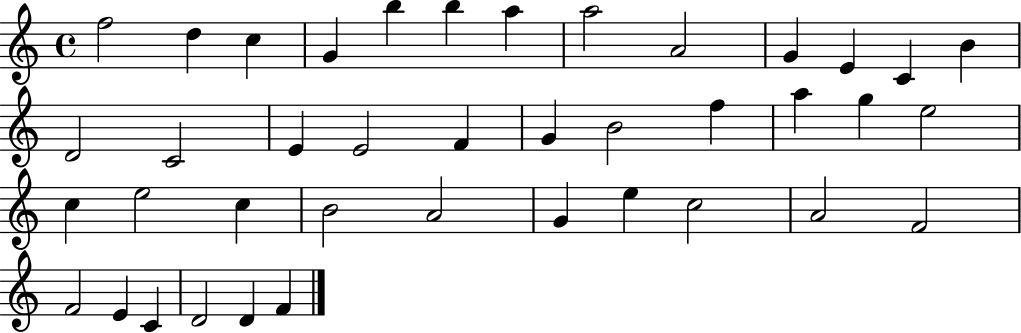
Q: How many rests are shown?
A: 0